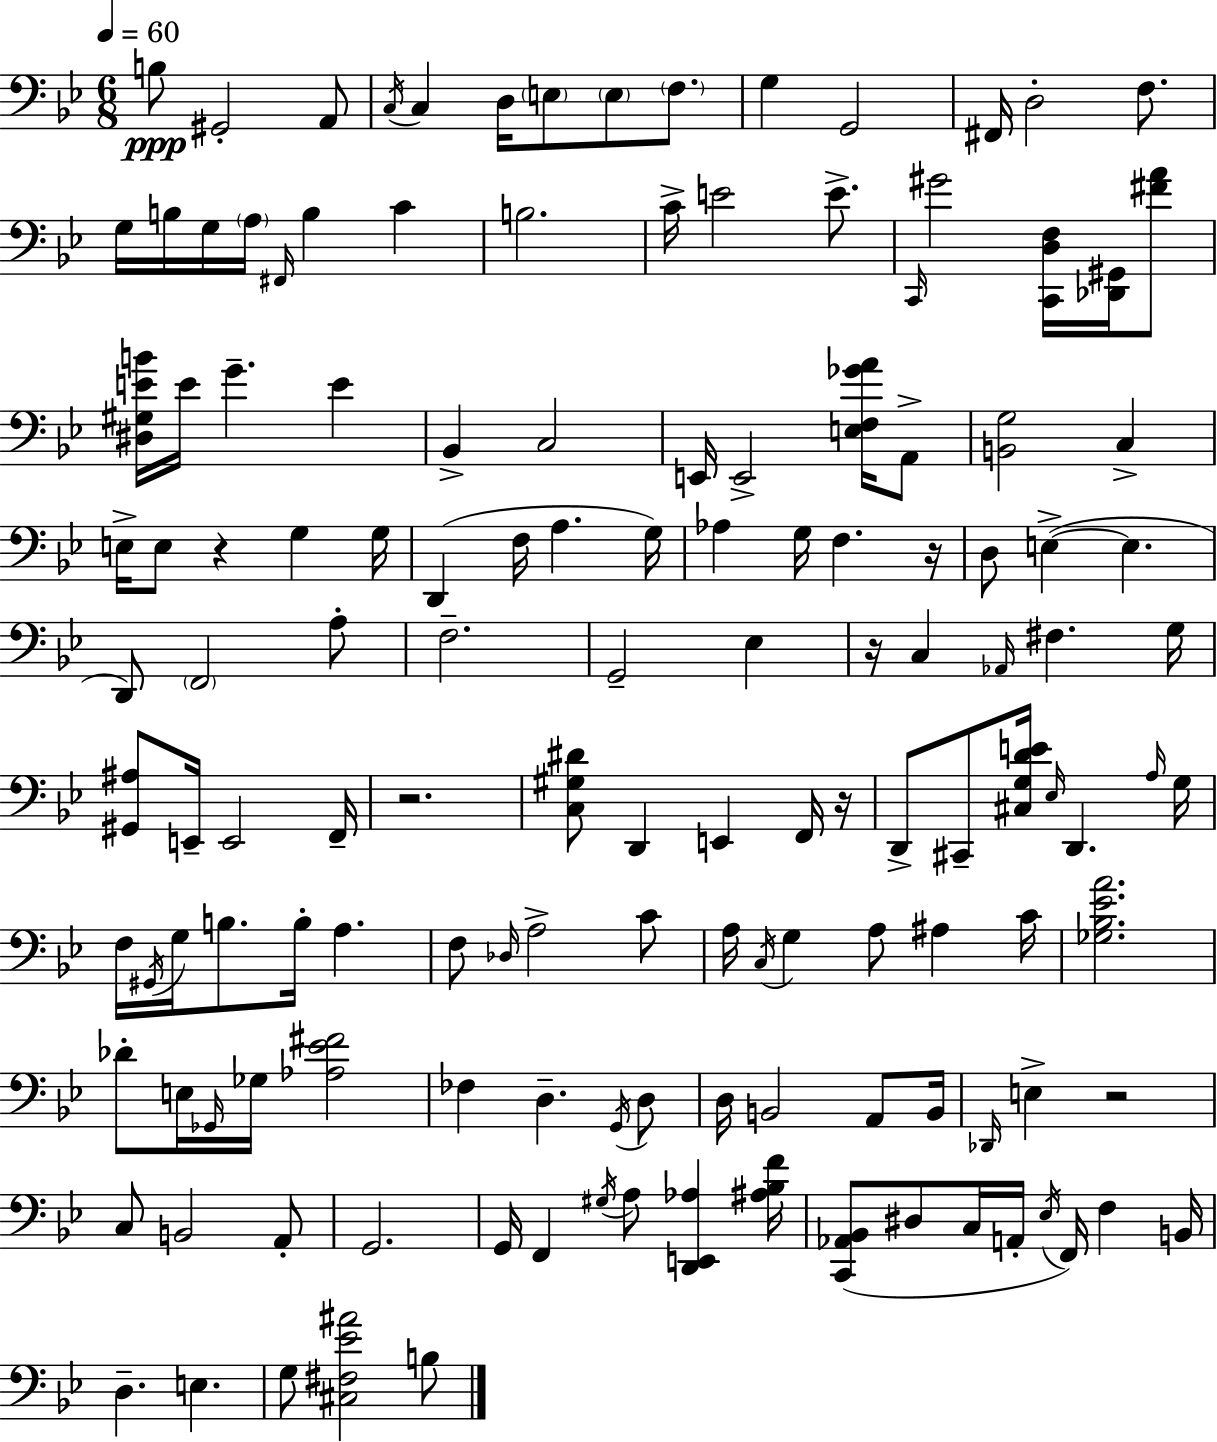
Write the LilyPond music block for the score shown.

{
  \clef bass
  \numericTimeSignature
  \time 6/8
  \key bes \major
  \tempo 4 = 60
  b8\ppp gis,2-. a,8 | \acciaccatura { c16 } c4 d16 \parenthesize e8 \parenthesize e8 \parenthesize f8. | g4 g,2 | fis,16 d2-. f8. | \break g16 b16 g16 \parenthesize a16 \grace { fis,16 } b4 c'4 | b2. | c'16-> e'2 e'8.-> | \grace { c,16 } gis'2 <c, d f>16 <des, gis,>16 <fis' a'>8 | \break <dis gis e' b'>16 e'16 g'4.-- e'4 | bes,4-> c2 | e,16 e,2-> <e f ges' a'>16 a,8-> | <b, g>2 c4-> | \break e16-> e8 r4 g4 g16 | d,4( f16 a4. g16) | aes4 g16 f4. r16 | d8 e4->~( e4. | \break d,8) \parenthesize f,2 a8-. | f2.-- | g,2-- ees4 | r16 c4 \grace { aes,16 } fis4. g16 | \break <gis, ais>8 e,16-- e,2 f,16-- | r2. | <c gis dis'>8 d,4 e,4 f,16 r16 | d,8-> cis,8-- <cis g d' e'>16 \grace { ees16 } d,4. \grace { a16 } g16 | \break f16 \acciaccatura { gis,16 } g16 b8. b16-. a4. | f8 \grace { des16 } a2-> c'8 | a16 \acciaccatura { c16 } g4 a8 ais4 c'16 | <ges bes ees' a'>2. | \break des'8-. e16 \grace { ges,16 } ges16 <aes ees' fis'>2 | fes4 d4.-- \acciaccatura { g,16 } d8 | d16 b,2 a,8 b,16 | \grace { des,16 } e4-> r2 | \break c8 b,2 a,8-. | g,2. | g,16 f,4 \acciaccatura { gis16 } a8 <d, e, aes>4 <ais bes f'>16 | <c, aes, bes,>8( dis8 c16 a,16-. \acciaccatura { ees16 }) f,16 f4 b,16 | \break d4.-- e4. | g8 <cis fis ees' ais'>2 b8 | \bar "|."
}